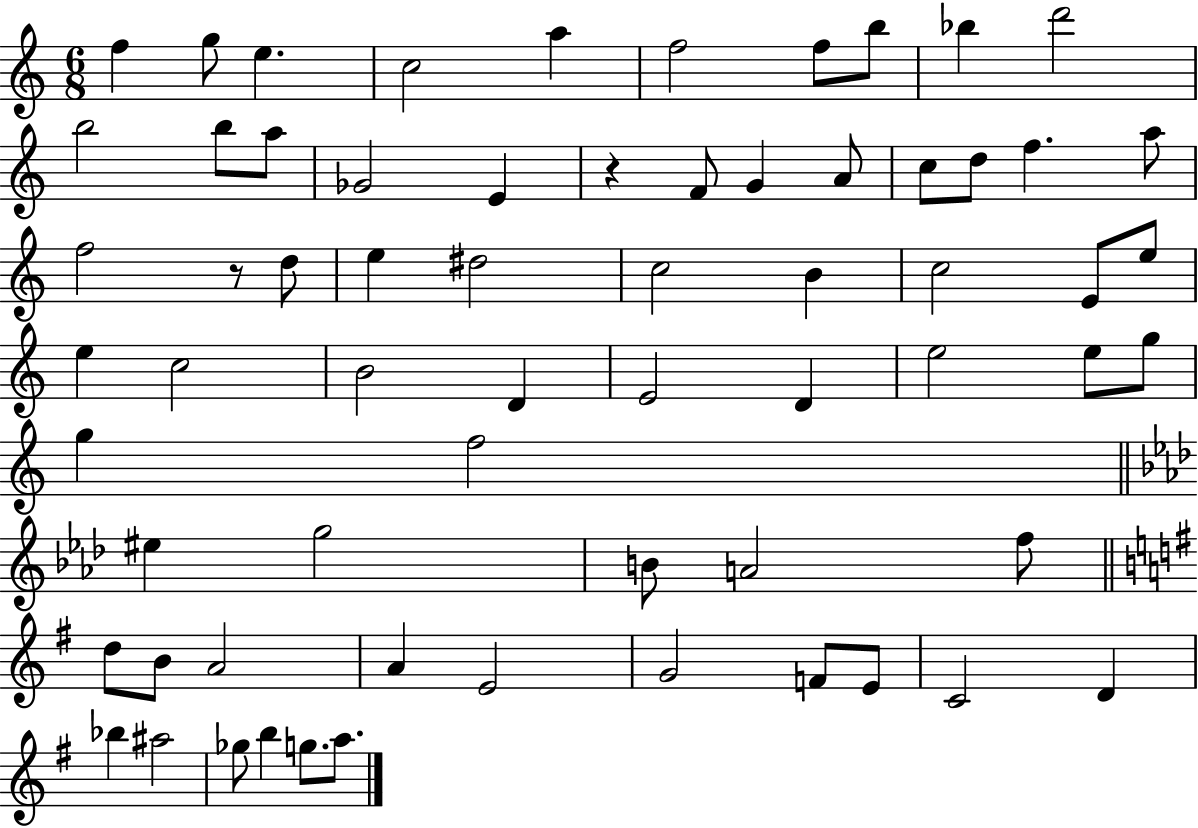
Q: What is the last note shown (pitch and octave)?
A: A5